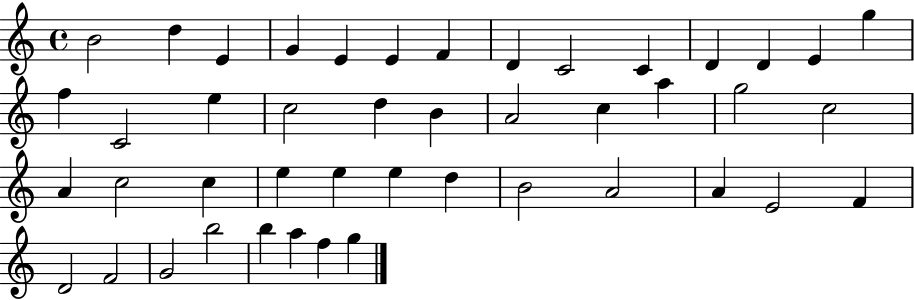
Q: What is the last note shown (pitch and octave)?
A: G5